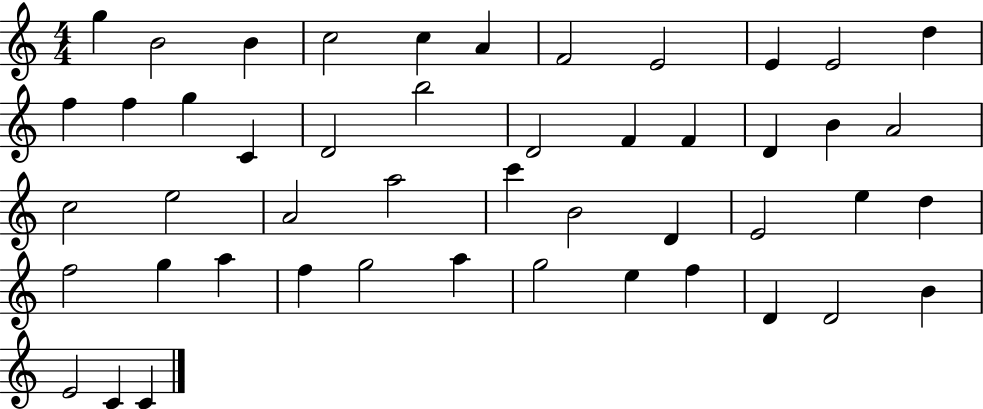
X:1
T:
M:4/4
L:1/8
K:C
g2 B4 B2 | c4 c2 A2 | F4 E4 | E2 E4 d2 |
f2 f2 g2 C2 | D4 b4 | D4 F2 F2 | D2 B2 A4 |
c4 e4 | A4 a4 | c'2 B4 D2 | E4 e2 d2 |
f4 g2 a2 | f2 g4 a2 | g4 e2 f2 | D2 D4 B2 |
E4 C2 C2 |]